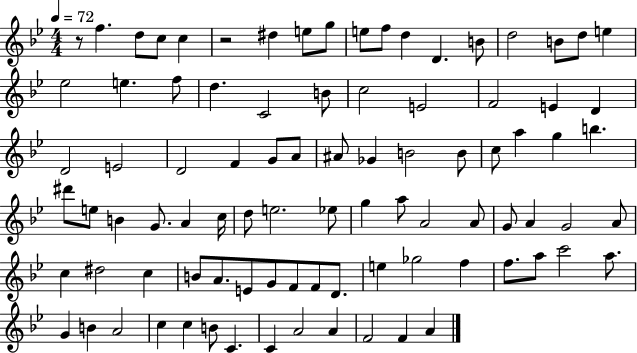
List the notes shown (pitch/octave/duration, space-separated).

R/e F5/q. D5/e C5/e C5/q R/h D#5/q E5/e G5/e E5/e F5/e D5/q D4/q. B4/e D5/h B4/e D5/e E5/q Eb5/h E5/q. F5/e D5/q. C4/h B4/e C5/h E4/h F4/h E4/q D4/q D4/h E4/h D4/h F4/q G4/e A4/e A#4/e Gb4/q B4/h B4/e C5/e A5/q G5/q B5/q. D#6/e E5/e B4/q G4/e. A4/q C5/s D5/e E5/h. Eb5/e G5/q A5/e A4/h A4/e G4/e A4/q G4/h A4/e C5/q D#5/h C5/q B4/e A4/e. E4/e G4/e F4/e F4/e D4/e. E5/q Gb5/h F5/q F5/e. A5/e C6/h A5/e. G4/q B4/q A4/h C5/q C5/q B4/e C4/q. C4/q A4/h A4/q F4/h F4/q A4/q